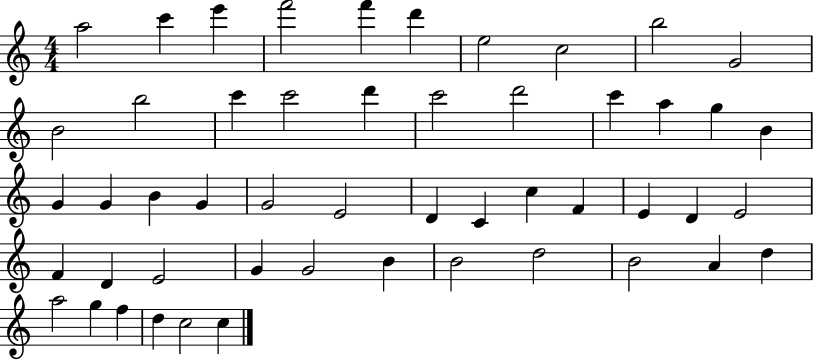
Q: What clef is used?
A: treble